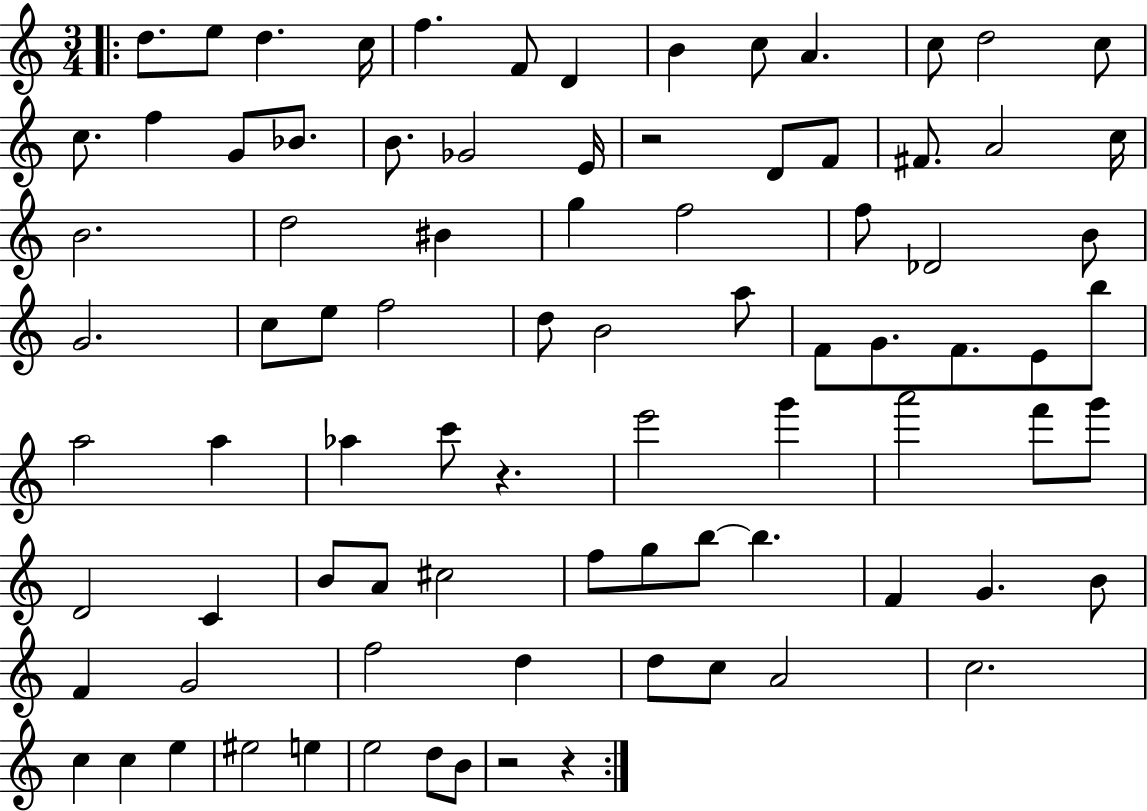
D5/e. E5/e D5/q. C5/s F5/q. F4/e D4/q B4/q C5/e A4/q. C5/e D5/h C5/e C5/e. F5/q G4/e Bb4/e. B4/e. Gb4/h E4/s R/h D4/e F4/e F#4/e. A4/h C5/s B4/h. D5/h B#4/q G5/q F5/h F5/e Db4/h B4/e G4/h. C5/e E5/e F5/h D5/e B4/h A5/e F4/e G4/e. F4/e. E4/e B5/e A5/h A5/q Ab5/q C6/e R/q. E6/h G6/q A6/h F6/e G6/e D4/h C4/q B4/e A4/e C#5/h F5/e G5/e B5/e B5/q. F4/q G4/q. B4/e F4/q G4/h F5/h D5/q D5/e C5/e A4/h C5/h. C5/q C5/q E5/q E#5/h E5/q E5/h D5/e B4/e R/h R/q